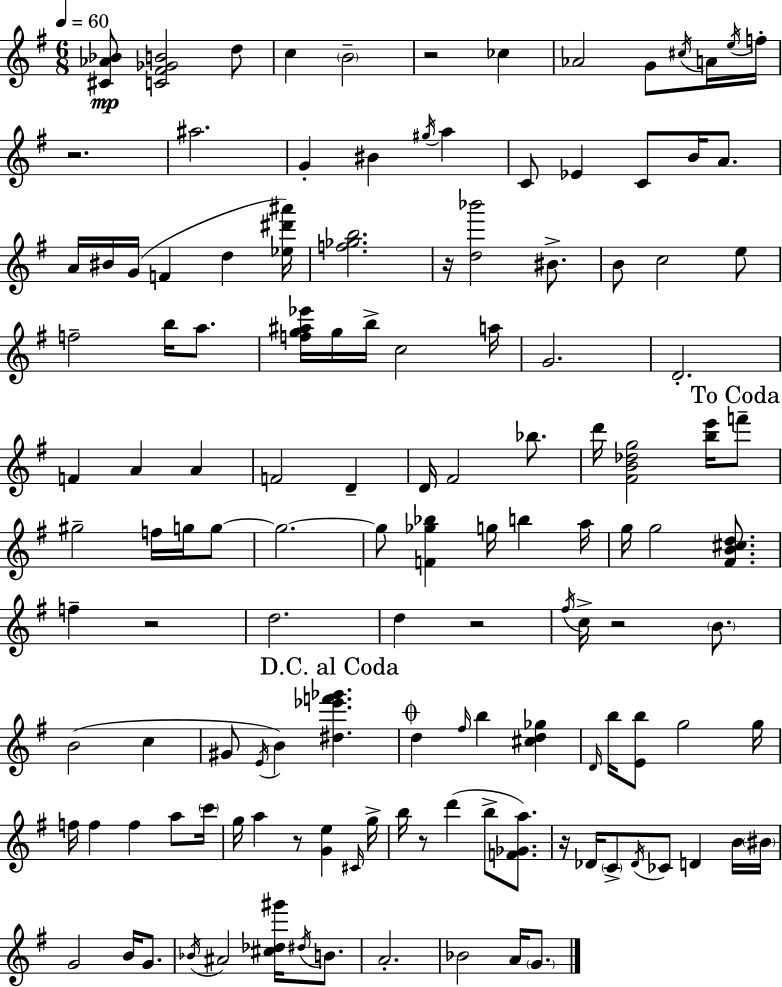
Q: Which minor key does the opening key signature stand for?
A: E minor